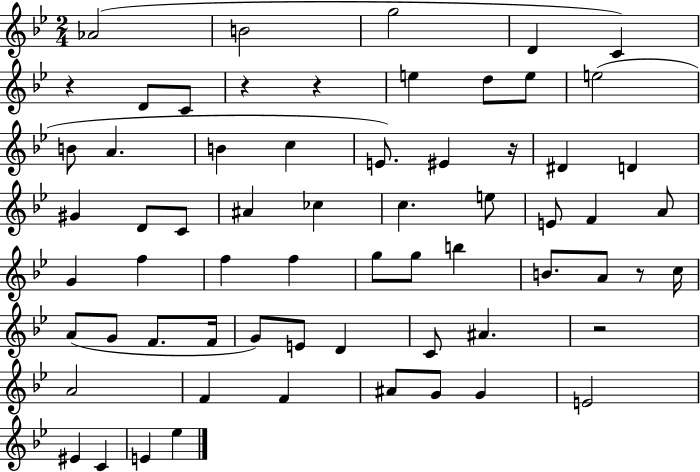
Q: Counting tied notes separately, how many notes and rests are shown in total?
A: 65